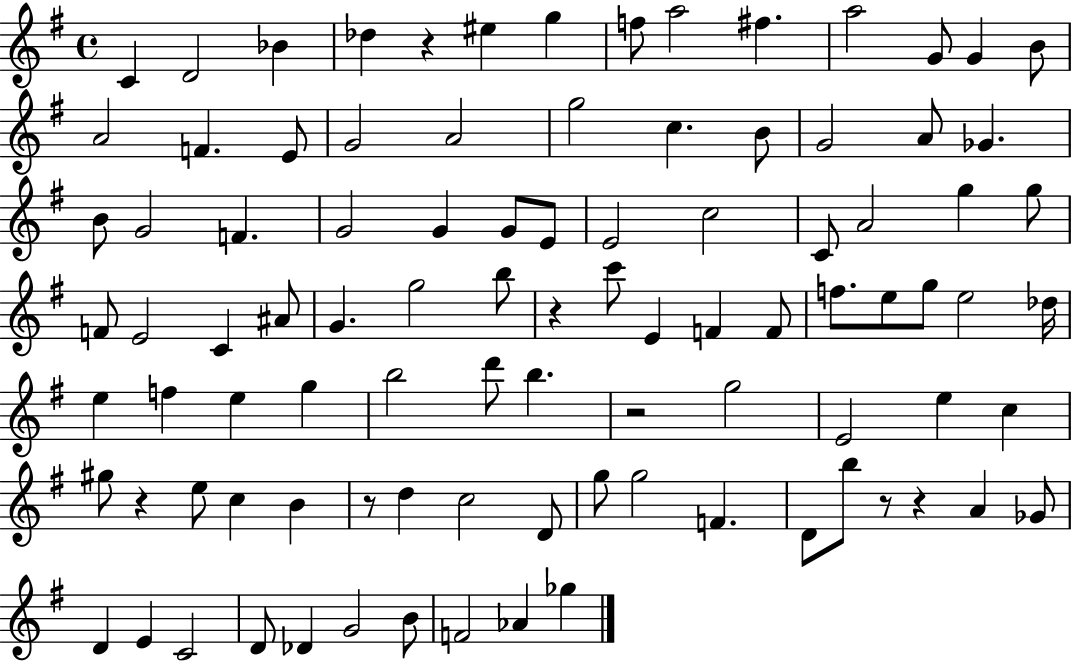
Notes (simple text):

C4/q D4/h Bb4/q Db5/q R/q E#5/q G5/q F5/e A5/h F#5/q. A5/h G4/e G4/q B4/e A4/h F4/q. E4/e G4/h A4/h G5/h C5/q. B4/e G4/h A4/e Gb4/q. B4/e G4/h F4/q. G4/h G4/q G4/e E4/e E4/h C5/h C4/e A4/h G5/q G5/e F4/e E4/h C4/q A#4/e G4/q. G5/h B5/e R/q C6/e E4/q F4/q F4/e F5/e. E5/e G5/e E5/h Db5/s E5/q F5/q E5/q G5/q B5/h D6/e B5/q. R/h G5/h E4/h E5/q C5/q G#5/e R/q E5/e C5/q B4/q R/e D5/q C5/h D4/e G5/e G5/h F4/q. D4/e B5/e R/e R/q A4/q Gb4/e D4/q E4/q C4/h D4/e Db4/q G4/h B4/e F4/h Ab4/q Gb5/q